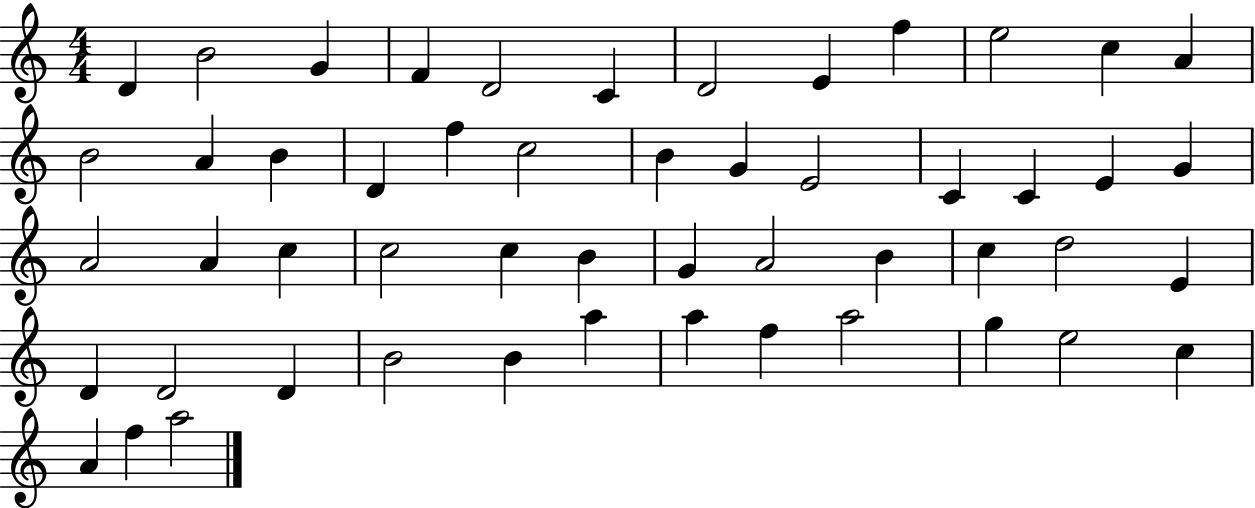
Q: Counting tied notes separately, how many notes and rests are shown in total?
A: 52